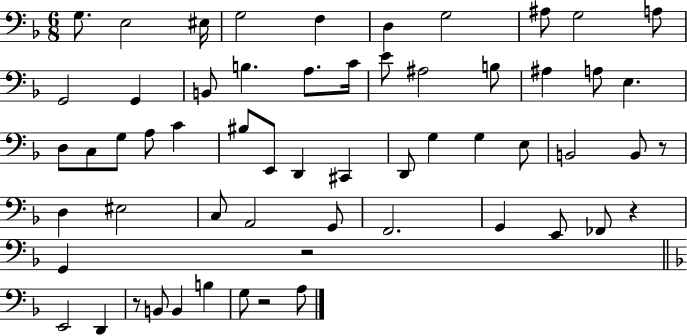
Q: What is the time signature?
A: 6/8